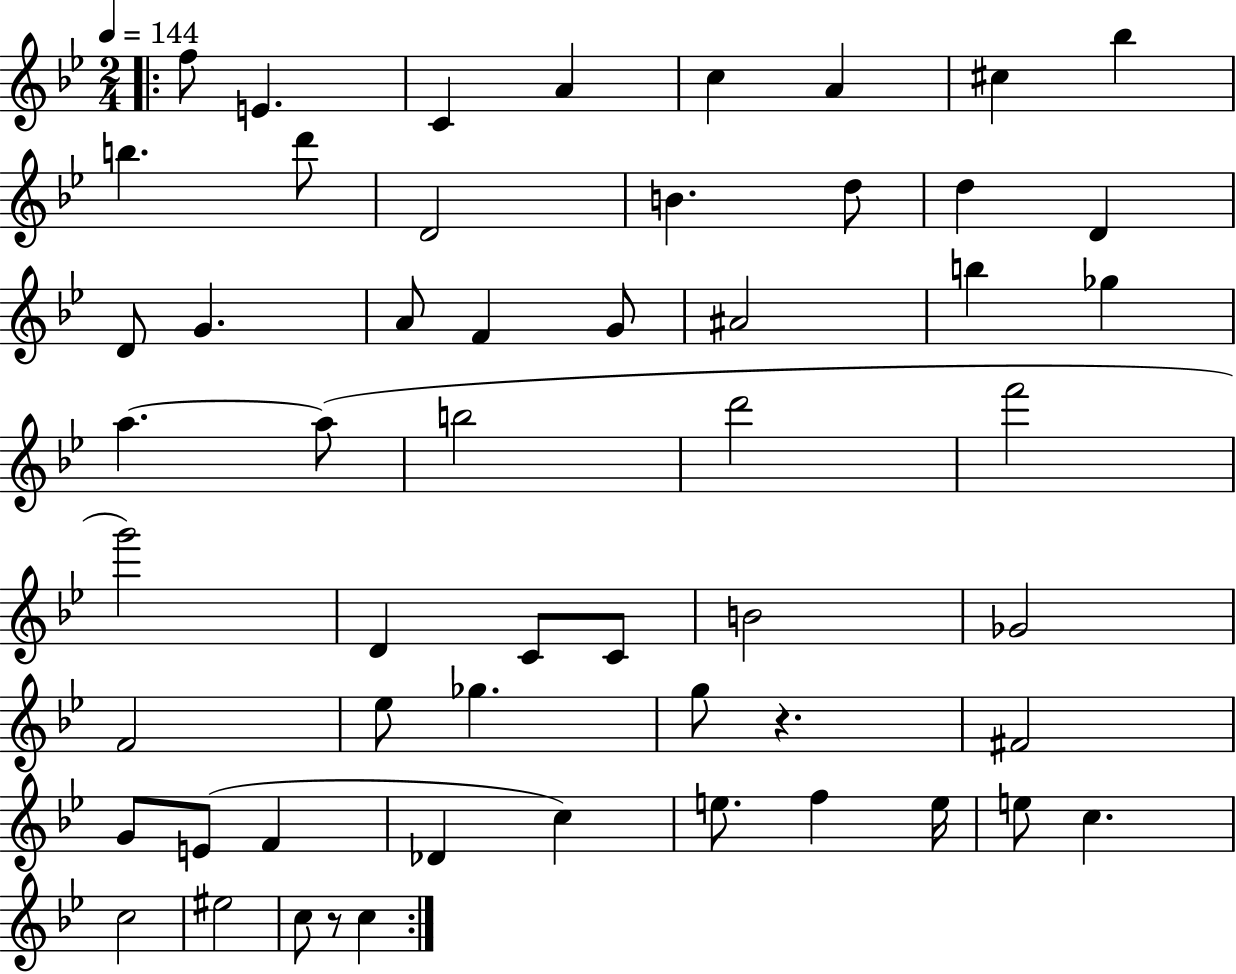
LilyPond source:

{
  \clef treble
  \numericTimeSignature
  \time 2/4
  \key bes \major
  \tempo 4 = 144
  \repeat volta 2 { \bar ".|:" f''8 e'4. | c'4 a'4 | c''4 a'4 | cis''4 bes''4 | \break b''4. d'''8 | d'2 | b'4. d''8 | d''4 d'4 | \break d'8 g'4. | a'8 f'4 g'8 | ais'2 | b''4 ges''4 | \break a''4.~ a''8( | b''2 | d'''2 | f'''2 | \break g'''2) | d'4 c'8 c'8 | b'2 | ges'2 | \break f'2 | ees''8 ges''4. | g''8 r4. | fis'2 | \break g'8 e'8( f'4 | des'4 c''4) | e''8. f''4 e''16 | e''8 c''4. | \break c''2 | eis''2 | c''8 r8 c''4 | }
}